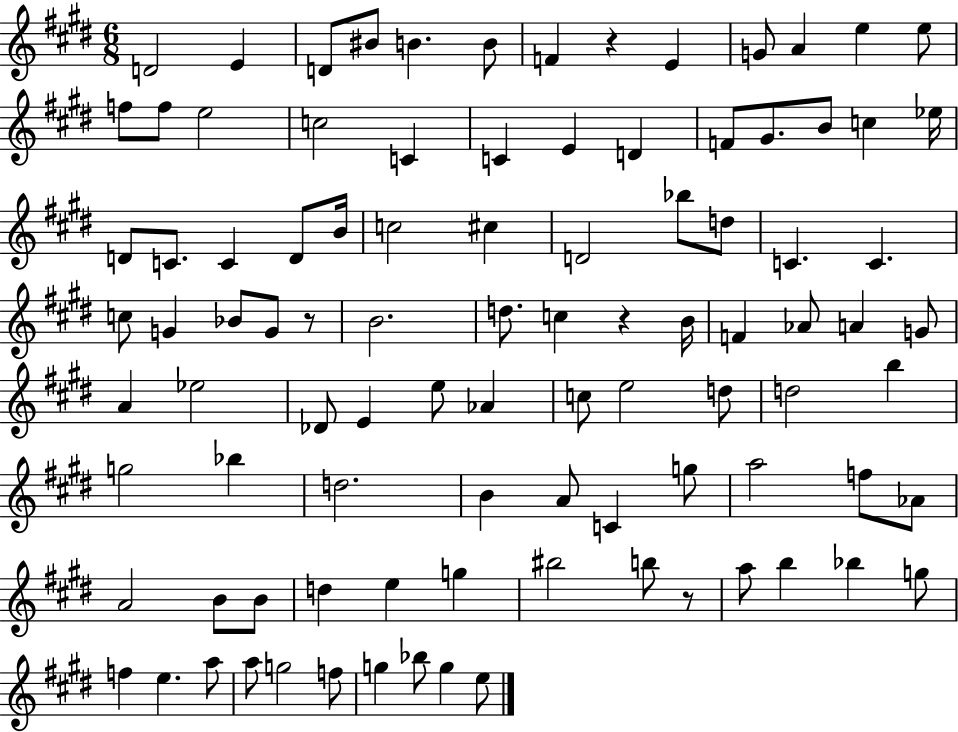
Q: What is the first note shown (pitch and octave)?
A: D4